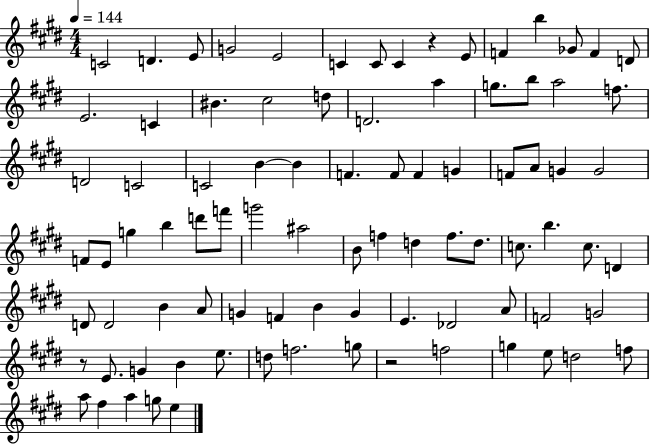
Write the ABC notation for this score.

X:1
T:
M:4/4
L:1/8
Q:1/4=144
K:E
=C4 =D3 E | =G4 E4 | =C2 =C =C2 z2 E | =F2 b2 _G =F2 =D |
E6 =C2 | ^B3 c4 =d | =D6 a2 | =g3/2 b a4 =f3/2 |
=D4 =C4 | =C4 B2- B2 | =F3 =F =F2 =G2 | =F A =G2 =G4 |
=F E =g2 b2 =d' =f' | =g'4 ^a4 | B =f2 =d2 =f3/2 =d3/2 | =c3/2 b3 =c3/2 =D2 |
=D =D4 B2 A | =G2 =F2 B2 =G2 | E3 _D4 A | =F4 =G4 |
z E3/2 =G2 B2 e3/2 | =d =f6 =g | z4 =f4 | =g2 e =d4 =f |
a f2 a2 =g e2 |]